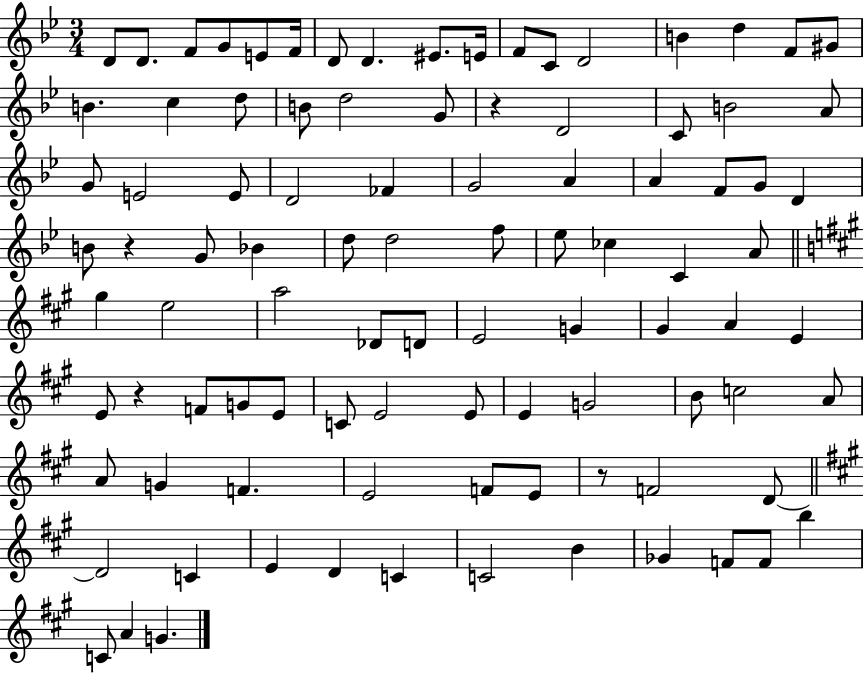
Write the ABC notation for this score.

X:1
T:
M:3/4
L:1/8
K:Bb
D D3/2 F G =E F/2 | D D3 ^E3/2 =E/2 | F C D4 | =B2 d2 F ^G |
=B3 c2 d | =B d4 G | z2 D4 | C =B4 A |
G =E4 =E | D4 _F2 | G4 A2 | A2 F G D2 |
=B z2 G _B2 | d d4 f | e _c2 =C2 A ||
K:A
g2 e4 | a4 _D =D | E4 =G2 | G2 A2 E2 |
E z2 =F =G E | =C E4 E | E2 =G4 | B =c4 A |
A =G2 =F3 | E4 =F E | z =F4 D- ||
K:A
D4 =C2 | E2 D2 =C2 | =C4 B2 | _G2 =F =F b2 |
=C A2 =G3 |]